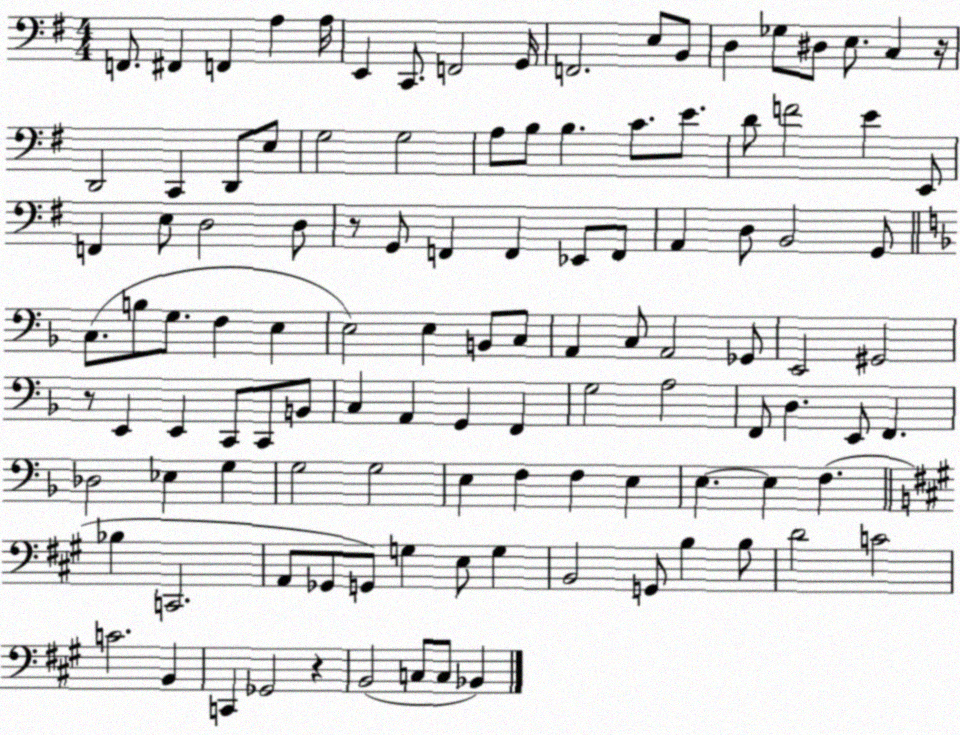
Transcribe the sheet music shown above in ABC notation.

X:1
T:
M:4/4
L:1/8
K:G clef=bass
=F,,3/2 ^F,,2 =F,,2 A,2 A,/2 | E,,2 C,,3/2 =F,,4 G,,/2 | =F,,6 E, B,, | D,2 _G, ^D, E,3/2 C,2 z/2 |
D,,4 C,,2 D,, E, | G,4 G,4 | A, B, B,3 C3/2 E3/2 | D =F4 E2 E,, |
=F,,2 E, D,4 D, | z G,, =F,,2 =F,,2 _E,, =F,, | A,,2 D, B,,4 G,, ||
K:F clef=bass
(C,3/2 =B, G,3/2 F,2 E,2 | E,4) E,2 =B,, C, | A,,2 C, A,,4 _G,, | E,,4 ^G,,4 |
z E,,2 E,,2 C,, C,, =B,, | C,2 A,,2 G,,2 F,,2 | G,4 A,4 | F,, D,3 E,, F,,3 |
_D,4 _E,2 G,2 | G,4 G,4 | E,2 F,2 F,2 E,2 | E,3- E,2 (F,3 ||
K:A clef=bass
_B,2 =C,,6 | A,, _G,, =G,,) =G,2 E, =G,2 | B,,4 =G,, B,2 B, | D4 =C4 |
=C6 B,,2 | =C,,2 _G,,4 z2 | (B,,4 =C, =C, _B,,2) |]